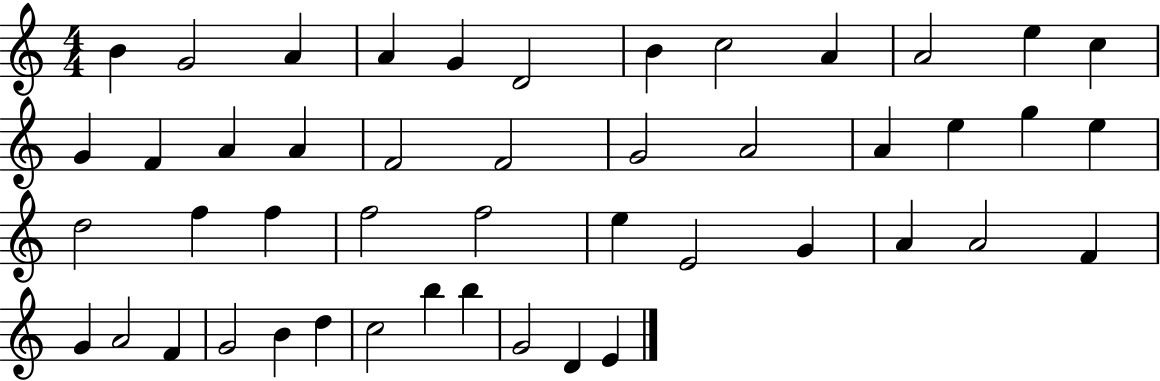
{
  \clef treble
  \numericTimeSignature
  \time 4/4
  \key c \major
  b'4 g'2 a'4 | a'4 g'4 d'2 | b'4 c''2 a'4 | a'2 e''4 c''4 | \break g'4 f'4 a'4 a'4 | f'2 f'2 | g'2 a'2 | a'4 e''4 g''4 e''4 | \break d''2 f''4 f''4 | f''2 f''2 | e''4 e'2 g'4 | a'4 a'2 f'4 | \break g'4 a'2 f'4 | g'2 b'4 d''4 | c''2 b''4 b''4 | g'2 d'4 e'4 | \break \bar "|."
}